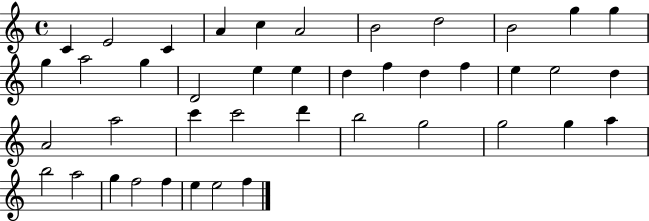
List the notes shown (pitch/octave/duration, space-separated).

C4/q E4/h C4/q A4/q C5/q A4/h B4/h D5/h B4/h G5/q G5/q G5/q A5/h G5/q D4/h E5/q E5/q D5/q F5/q D5/q F5/q E5/q E5/h D5/q A4/h A5/h C6/q C6/h D6/q B5/h G5/h G5/h G5/q A5/q B5/h A5/h G5/q F5/h F5/q E5/q E5/h F5/q